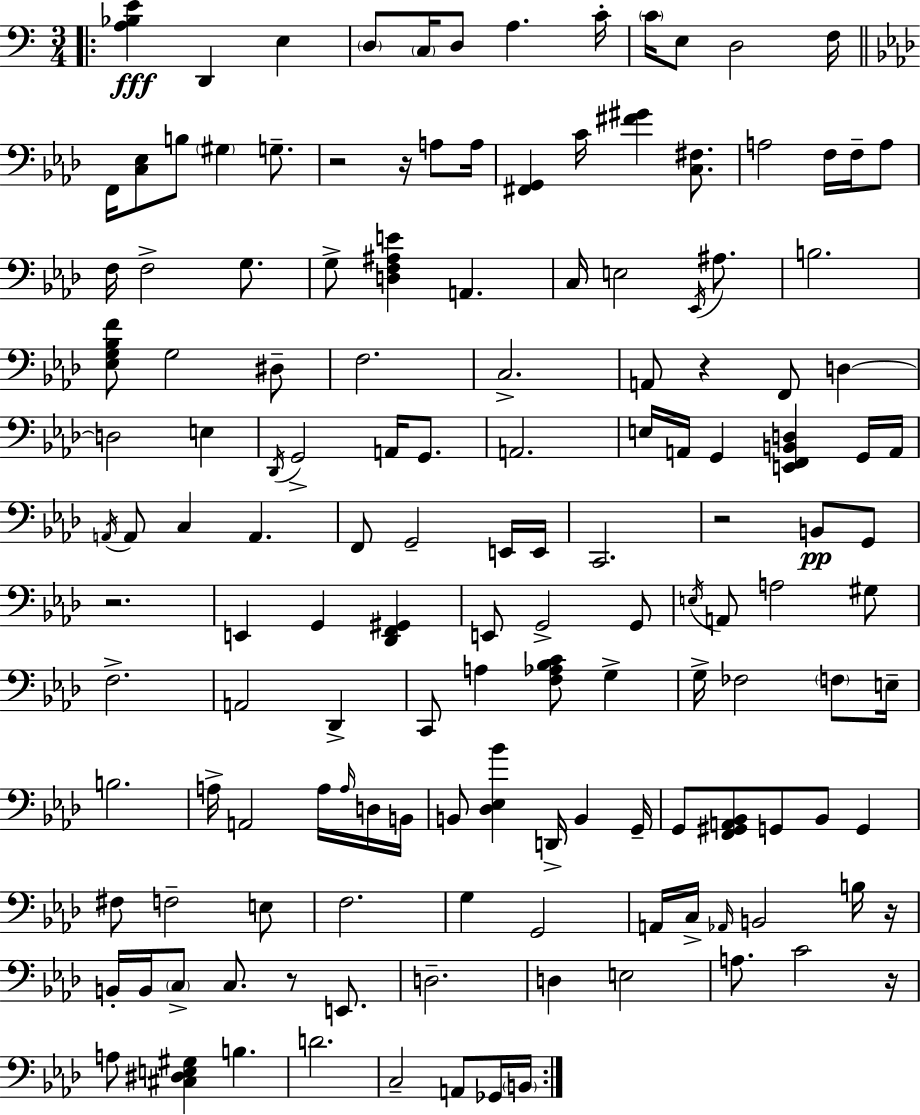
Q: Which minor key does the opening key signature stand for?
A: A minor